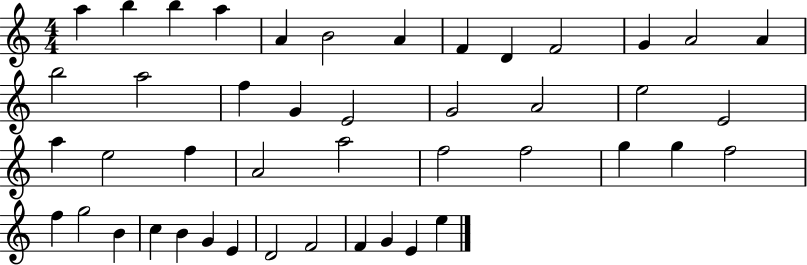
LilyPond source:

{
  \clef treble
  \numericTimeSignature
  \time 4/4
  \key c \major
  a''4 b''4 b''4 a''4 | a'4 b'2 a'4 | f'4 d'4 f'2 | g'4 a'2 a'4 | \break b''2 a''2 | f''4 g'4 e'2 | g'2 a'2 | e''2 e'2 | \break a''4 e''2 f''4 | a'2 a''2 | f''2 f''2 | g''4 g''4 f''2 | \break f''4 g''2 b'4 | c''4 b'4 g'4 e'4 | d'2 f'2 | f'4 g'4 e'4 e''4 | \break \bar "|."
}